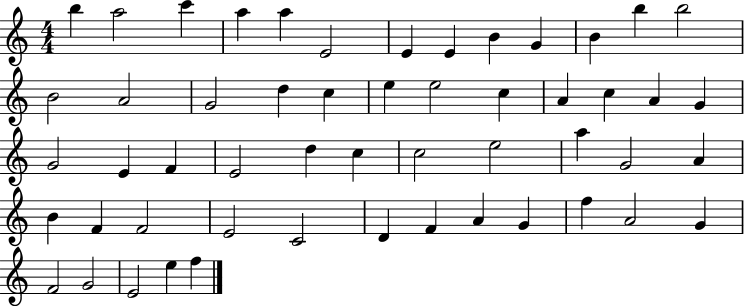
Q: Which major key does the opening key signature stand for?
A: C major